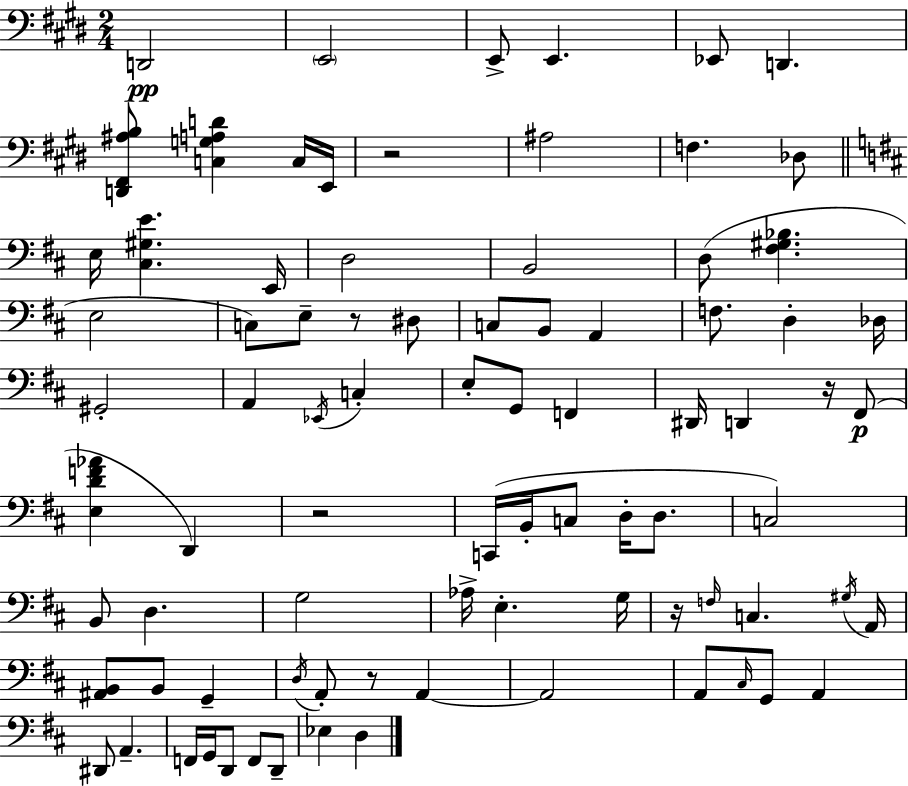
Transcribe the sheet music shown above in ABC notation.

X:1
T:
M:2/4
L:1/8
K:E clef=bass
!pp!=D,,4 | E,,4 | !accent!E,, E,,3 | _E,, =D,,3 |
[=D,,F,,^A,B,] [=C,=G,=A,=D]2 =C,/2 E,,/2 | z4 | ^A,4 | =F,3 _D, ||
K:Bm clef=bass
E,/2 [C,^G,E]3 E,,/2 | D,4 | B,,4 | (D, [F,^G,_B,]3 |
E,4 | =C,) !tenuto!E, z ^D, | =C, B,, A,,2 | =F,3/2 .D,2 _D,/2 |
.^G,,4 | A,,2 {/_E,,/2} .=C,2 | .E, G,, =F,,2 | ^D,,/2 =D,,2 z/2 (!p!F,, |
[E,D=F_A]2 D,,2) | z4 | (=C,,/2 .B,,/2 =C, .D,/2 D,3/2 | =C,4) |
B,, D,3 | G,4 | !accent!_A,/2 .E,3 G,/2 | z/2 {=F,/2} =C,3 {/^G,/2} A,,/2 |
[^A,,B,,] B,, !tenuto!G,,2 | {/D,/2} .A,, z A,,2- | A,,4 | A,, {C,/2} G,, A,,2 |
^D,, !tenuto!A,,3 | =F,,/2 G,,/2 D,, =F,, !tenuto!D,, | _E,2 D,2 |]